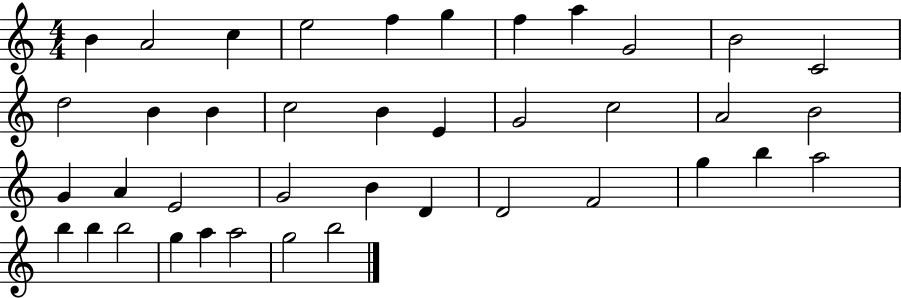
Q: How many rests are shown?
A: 0